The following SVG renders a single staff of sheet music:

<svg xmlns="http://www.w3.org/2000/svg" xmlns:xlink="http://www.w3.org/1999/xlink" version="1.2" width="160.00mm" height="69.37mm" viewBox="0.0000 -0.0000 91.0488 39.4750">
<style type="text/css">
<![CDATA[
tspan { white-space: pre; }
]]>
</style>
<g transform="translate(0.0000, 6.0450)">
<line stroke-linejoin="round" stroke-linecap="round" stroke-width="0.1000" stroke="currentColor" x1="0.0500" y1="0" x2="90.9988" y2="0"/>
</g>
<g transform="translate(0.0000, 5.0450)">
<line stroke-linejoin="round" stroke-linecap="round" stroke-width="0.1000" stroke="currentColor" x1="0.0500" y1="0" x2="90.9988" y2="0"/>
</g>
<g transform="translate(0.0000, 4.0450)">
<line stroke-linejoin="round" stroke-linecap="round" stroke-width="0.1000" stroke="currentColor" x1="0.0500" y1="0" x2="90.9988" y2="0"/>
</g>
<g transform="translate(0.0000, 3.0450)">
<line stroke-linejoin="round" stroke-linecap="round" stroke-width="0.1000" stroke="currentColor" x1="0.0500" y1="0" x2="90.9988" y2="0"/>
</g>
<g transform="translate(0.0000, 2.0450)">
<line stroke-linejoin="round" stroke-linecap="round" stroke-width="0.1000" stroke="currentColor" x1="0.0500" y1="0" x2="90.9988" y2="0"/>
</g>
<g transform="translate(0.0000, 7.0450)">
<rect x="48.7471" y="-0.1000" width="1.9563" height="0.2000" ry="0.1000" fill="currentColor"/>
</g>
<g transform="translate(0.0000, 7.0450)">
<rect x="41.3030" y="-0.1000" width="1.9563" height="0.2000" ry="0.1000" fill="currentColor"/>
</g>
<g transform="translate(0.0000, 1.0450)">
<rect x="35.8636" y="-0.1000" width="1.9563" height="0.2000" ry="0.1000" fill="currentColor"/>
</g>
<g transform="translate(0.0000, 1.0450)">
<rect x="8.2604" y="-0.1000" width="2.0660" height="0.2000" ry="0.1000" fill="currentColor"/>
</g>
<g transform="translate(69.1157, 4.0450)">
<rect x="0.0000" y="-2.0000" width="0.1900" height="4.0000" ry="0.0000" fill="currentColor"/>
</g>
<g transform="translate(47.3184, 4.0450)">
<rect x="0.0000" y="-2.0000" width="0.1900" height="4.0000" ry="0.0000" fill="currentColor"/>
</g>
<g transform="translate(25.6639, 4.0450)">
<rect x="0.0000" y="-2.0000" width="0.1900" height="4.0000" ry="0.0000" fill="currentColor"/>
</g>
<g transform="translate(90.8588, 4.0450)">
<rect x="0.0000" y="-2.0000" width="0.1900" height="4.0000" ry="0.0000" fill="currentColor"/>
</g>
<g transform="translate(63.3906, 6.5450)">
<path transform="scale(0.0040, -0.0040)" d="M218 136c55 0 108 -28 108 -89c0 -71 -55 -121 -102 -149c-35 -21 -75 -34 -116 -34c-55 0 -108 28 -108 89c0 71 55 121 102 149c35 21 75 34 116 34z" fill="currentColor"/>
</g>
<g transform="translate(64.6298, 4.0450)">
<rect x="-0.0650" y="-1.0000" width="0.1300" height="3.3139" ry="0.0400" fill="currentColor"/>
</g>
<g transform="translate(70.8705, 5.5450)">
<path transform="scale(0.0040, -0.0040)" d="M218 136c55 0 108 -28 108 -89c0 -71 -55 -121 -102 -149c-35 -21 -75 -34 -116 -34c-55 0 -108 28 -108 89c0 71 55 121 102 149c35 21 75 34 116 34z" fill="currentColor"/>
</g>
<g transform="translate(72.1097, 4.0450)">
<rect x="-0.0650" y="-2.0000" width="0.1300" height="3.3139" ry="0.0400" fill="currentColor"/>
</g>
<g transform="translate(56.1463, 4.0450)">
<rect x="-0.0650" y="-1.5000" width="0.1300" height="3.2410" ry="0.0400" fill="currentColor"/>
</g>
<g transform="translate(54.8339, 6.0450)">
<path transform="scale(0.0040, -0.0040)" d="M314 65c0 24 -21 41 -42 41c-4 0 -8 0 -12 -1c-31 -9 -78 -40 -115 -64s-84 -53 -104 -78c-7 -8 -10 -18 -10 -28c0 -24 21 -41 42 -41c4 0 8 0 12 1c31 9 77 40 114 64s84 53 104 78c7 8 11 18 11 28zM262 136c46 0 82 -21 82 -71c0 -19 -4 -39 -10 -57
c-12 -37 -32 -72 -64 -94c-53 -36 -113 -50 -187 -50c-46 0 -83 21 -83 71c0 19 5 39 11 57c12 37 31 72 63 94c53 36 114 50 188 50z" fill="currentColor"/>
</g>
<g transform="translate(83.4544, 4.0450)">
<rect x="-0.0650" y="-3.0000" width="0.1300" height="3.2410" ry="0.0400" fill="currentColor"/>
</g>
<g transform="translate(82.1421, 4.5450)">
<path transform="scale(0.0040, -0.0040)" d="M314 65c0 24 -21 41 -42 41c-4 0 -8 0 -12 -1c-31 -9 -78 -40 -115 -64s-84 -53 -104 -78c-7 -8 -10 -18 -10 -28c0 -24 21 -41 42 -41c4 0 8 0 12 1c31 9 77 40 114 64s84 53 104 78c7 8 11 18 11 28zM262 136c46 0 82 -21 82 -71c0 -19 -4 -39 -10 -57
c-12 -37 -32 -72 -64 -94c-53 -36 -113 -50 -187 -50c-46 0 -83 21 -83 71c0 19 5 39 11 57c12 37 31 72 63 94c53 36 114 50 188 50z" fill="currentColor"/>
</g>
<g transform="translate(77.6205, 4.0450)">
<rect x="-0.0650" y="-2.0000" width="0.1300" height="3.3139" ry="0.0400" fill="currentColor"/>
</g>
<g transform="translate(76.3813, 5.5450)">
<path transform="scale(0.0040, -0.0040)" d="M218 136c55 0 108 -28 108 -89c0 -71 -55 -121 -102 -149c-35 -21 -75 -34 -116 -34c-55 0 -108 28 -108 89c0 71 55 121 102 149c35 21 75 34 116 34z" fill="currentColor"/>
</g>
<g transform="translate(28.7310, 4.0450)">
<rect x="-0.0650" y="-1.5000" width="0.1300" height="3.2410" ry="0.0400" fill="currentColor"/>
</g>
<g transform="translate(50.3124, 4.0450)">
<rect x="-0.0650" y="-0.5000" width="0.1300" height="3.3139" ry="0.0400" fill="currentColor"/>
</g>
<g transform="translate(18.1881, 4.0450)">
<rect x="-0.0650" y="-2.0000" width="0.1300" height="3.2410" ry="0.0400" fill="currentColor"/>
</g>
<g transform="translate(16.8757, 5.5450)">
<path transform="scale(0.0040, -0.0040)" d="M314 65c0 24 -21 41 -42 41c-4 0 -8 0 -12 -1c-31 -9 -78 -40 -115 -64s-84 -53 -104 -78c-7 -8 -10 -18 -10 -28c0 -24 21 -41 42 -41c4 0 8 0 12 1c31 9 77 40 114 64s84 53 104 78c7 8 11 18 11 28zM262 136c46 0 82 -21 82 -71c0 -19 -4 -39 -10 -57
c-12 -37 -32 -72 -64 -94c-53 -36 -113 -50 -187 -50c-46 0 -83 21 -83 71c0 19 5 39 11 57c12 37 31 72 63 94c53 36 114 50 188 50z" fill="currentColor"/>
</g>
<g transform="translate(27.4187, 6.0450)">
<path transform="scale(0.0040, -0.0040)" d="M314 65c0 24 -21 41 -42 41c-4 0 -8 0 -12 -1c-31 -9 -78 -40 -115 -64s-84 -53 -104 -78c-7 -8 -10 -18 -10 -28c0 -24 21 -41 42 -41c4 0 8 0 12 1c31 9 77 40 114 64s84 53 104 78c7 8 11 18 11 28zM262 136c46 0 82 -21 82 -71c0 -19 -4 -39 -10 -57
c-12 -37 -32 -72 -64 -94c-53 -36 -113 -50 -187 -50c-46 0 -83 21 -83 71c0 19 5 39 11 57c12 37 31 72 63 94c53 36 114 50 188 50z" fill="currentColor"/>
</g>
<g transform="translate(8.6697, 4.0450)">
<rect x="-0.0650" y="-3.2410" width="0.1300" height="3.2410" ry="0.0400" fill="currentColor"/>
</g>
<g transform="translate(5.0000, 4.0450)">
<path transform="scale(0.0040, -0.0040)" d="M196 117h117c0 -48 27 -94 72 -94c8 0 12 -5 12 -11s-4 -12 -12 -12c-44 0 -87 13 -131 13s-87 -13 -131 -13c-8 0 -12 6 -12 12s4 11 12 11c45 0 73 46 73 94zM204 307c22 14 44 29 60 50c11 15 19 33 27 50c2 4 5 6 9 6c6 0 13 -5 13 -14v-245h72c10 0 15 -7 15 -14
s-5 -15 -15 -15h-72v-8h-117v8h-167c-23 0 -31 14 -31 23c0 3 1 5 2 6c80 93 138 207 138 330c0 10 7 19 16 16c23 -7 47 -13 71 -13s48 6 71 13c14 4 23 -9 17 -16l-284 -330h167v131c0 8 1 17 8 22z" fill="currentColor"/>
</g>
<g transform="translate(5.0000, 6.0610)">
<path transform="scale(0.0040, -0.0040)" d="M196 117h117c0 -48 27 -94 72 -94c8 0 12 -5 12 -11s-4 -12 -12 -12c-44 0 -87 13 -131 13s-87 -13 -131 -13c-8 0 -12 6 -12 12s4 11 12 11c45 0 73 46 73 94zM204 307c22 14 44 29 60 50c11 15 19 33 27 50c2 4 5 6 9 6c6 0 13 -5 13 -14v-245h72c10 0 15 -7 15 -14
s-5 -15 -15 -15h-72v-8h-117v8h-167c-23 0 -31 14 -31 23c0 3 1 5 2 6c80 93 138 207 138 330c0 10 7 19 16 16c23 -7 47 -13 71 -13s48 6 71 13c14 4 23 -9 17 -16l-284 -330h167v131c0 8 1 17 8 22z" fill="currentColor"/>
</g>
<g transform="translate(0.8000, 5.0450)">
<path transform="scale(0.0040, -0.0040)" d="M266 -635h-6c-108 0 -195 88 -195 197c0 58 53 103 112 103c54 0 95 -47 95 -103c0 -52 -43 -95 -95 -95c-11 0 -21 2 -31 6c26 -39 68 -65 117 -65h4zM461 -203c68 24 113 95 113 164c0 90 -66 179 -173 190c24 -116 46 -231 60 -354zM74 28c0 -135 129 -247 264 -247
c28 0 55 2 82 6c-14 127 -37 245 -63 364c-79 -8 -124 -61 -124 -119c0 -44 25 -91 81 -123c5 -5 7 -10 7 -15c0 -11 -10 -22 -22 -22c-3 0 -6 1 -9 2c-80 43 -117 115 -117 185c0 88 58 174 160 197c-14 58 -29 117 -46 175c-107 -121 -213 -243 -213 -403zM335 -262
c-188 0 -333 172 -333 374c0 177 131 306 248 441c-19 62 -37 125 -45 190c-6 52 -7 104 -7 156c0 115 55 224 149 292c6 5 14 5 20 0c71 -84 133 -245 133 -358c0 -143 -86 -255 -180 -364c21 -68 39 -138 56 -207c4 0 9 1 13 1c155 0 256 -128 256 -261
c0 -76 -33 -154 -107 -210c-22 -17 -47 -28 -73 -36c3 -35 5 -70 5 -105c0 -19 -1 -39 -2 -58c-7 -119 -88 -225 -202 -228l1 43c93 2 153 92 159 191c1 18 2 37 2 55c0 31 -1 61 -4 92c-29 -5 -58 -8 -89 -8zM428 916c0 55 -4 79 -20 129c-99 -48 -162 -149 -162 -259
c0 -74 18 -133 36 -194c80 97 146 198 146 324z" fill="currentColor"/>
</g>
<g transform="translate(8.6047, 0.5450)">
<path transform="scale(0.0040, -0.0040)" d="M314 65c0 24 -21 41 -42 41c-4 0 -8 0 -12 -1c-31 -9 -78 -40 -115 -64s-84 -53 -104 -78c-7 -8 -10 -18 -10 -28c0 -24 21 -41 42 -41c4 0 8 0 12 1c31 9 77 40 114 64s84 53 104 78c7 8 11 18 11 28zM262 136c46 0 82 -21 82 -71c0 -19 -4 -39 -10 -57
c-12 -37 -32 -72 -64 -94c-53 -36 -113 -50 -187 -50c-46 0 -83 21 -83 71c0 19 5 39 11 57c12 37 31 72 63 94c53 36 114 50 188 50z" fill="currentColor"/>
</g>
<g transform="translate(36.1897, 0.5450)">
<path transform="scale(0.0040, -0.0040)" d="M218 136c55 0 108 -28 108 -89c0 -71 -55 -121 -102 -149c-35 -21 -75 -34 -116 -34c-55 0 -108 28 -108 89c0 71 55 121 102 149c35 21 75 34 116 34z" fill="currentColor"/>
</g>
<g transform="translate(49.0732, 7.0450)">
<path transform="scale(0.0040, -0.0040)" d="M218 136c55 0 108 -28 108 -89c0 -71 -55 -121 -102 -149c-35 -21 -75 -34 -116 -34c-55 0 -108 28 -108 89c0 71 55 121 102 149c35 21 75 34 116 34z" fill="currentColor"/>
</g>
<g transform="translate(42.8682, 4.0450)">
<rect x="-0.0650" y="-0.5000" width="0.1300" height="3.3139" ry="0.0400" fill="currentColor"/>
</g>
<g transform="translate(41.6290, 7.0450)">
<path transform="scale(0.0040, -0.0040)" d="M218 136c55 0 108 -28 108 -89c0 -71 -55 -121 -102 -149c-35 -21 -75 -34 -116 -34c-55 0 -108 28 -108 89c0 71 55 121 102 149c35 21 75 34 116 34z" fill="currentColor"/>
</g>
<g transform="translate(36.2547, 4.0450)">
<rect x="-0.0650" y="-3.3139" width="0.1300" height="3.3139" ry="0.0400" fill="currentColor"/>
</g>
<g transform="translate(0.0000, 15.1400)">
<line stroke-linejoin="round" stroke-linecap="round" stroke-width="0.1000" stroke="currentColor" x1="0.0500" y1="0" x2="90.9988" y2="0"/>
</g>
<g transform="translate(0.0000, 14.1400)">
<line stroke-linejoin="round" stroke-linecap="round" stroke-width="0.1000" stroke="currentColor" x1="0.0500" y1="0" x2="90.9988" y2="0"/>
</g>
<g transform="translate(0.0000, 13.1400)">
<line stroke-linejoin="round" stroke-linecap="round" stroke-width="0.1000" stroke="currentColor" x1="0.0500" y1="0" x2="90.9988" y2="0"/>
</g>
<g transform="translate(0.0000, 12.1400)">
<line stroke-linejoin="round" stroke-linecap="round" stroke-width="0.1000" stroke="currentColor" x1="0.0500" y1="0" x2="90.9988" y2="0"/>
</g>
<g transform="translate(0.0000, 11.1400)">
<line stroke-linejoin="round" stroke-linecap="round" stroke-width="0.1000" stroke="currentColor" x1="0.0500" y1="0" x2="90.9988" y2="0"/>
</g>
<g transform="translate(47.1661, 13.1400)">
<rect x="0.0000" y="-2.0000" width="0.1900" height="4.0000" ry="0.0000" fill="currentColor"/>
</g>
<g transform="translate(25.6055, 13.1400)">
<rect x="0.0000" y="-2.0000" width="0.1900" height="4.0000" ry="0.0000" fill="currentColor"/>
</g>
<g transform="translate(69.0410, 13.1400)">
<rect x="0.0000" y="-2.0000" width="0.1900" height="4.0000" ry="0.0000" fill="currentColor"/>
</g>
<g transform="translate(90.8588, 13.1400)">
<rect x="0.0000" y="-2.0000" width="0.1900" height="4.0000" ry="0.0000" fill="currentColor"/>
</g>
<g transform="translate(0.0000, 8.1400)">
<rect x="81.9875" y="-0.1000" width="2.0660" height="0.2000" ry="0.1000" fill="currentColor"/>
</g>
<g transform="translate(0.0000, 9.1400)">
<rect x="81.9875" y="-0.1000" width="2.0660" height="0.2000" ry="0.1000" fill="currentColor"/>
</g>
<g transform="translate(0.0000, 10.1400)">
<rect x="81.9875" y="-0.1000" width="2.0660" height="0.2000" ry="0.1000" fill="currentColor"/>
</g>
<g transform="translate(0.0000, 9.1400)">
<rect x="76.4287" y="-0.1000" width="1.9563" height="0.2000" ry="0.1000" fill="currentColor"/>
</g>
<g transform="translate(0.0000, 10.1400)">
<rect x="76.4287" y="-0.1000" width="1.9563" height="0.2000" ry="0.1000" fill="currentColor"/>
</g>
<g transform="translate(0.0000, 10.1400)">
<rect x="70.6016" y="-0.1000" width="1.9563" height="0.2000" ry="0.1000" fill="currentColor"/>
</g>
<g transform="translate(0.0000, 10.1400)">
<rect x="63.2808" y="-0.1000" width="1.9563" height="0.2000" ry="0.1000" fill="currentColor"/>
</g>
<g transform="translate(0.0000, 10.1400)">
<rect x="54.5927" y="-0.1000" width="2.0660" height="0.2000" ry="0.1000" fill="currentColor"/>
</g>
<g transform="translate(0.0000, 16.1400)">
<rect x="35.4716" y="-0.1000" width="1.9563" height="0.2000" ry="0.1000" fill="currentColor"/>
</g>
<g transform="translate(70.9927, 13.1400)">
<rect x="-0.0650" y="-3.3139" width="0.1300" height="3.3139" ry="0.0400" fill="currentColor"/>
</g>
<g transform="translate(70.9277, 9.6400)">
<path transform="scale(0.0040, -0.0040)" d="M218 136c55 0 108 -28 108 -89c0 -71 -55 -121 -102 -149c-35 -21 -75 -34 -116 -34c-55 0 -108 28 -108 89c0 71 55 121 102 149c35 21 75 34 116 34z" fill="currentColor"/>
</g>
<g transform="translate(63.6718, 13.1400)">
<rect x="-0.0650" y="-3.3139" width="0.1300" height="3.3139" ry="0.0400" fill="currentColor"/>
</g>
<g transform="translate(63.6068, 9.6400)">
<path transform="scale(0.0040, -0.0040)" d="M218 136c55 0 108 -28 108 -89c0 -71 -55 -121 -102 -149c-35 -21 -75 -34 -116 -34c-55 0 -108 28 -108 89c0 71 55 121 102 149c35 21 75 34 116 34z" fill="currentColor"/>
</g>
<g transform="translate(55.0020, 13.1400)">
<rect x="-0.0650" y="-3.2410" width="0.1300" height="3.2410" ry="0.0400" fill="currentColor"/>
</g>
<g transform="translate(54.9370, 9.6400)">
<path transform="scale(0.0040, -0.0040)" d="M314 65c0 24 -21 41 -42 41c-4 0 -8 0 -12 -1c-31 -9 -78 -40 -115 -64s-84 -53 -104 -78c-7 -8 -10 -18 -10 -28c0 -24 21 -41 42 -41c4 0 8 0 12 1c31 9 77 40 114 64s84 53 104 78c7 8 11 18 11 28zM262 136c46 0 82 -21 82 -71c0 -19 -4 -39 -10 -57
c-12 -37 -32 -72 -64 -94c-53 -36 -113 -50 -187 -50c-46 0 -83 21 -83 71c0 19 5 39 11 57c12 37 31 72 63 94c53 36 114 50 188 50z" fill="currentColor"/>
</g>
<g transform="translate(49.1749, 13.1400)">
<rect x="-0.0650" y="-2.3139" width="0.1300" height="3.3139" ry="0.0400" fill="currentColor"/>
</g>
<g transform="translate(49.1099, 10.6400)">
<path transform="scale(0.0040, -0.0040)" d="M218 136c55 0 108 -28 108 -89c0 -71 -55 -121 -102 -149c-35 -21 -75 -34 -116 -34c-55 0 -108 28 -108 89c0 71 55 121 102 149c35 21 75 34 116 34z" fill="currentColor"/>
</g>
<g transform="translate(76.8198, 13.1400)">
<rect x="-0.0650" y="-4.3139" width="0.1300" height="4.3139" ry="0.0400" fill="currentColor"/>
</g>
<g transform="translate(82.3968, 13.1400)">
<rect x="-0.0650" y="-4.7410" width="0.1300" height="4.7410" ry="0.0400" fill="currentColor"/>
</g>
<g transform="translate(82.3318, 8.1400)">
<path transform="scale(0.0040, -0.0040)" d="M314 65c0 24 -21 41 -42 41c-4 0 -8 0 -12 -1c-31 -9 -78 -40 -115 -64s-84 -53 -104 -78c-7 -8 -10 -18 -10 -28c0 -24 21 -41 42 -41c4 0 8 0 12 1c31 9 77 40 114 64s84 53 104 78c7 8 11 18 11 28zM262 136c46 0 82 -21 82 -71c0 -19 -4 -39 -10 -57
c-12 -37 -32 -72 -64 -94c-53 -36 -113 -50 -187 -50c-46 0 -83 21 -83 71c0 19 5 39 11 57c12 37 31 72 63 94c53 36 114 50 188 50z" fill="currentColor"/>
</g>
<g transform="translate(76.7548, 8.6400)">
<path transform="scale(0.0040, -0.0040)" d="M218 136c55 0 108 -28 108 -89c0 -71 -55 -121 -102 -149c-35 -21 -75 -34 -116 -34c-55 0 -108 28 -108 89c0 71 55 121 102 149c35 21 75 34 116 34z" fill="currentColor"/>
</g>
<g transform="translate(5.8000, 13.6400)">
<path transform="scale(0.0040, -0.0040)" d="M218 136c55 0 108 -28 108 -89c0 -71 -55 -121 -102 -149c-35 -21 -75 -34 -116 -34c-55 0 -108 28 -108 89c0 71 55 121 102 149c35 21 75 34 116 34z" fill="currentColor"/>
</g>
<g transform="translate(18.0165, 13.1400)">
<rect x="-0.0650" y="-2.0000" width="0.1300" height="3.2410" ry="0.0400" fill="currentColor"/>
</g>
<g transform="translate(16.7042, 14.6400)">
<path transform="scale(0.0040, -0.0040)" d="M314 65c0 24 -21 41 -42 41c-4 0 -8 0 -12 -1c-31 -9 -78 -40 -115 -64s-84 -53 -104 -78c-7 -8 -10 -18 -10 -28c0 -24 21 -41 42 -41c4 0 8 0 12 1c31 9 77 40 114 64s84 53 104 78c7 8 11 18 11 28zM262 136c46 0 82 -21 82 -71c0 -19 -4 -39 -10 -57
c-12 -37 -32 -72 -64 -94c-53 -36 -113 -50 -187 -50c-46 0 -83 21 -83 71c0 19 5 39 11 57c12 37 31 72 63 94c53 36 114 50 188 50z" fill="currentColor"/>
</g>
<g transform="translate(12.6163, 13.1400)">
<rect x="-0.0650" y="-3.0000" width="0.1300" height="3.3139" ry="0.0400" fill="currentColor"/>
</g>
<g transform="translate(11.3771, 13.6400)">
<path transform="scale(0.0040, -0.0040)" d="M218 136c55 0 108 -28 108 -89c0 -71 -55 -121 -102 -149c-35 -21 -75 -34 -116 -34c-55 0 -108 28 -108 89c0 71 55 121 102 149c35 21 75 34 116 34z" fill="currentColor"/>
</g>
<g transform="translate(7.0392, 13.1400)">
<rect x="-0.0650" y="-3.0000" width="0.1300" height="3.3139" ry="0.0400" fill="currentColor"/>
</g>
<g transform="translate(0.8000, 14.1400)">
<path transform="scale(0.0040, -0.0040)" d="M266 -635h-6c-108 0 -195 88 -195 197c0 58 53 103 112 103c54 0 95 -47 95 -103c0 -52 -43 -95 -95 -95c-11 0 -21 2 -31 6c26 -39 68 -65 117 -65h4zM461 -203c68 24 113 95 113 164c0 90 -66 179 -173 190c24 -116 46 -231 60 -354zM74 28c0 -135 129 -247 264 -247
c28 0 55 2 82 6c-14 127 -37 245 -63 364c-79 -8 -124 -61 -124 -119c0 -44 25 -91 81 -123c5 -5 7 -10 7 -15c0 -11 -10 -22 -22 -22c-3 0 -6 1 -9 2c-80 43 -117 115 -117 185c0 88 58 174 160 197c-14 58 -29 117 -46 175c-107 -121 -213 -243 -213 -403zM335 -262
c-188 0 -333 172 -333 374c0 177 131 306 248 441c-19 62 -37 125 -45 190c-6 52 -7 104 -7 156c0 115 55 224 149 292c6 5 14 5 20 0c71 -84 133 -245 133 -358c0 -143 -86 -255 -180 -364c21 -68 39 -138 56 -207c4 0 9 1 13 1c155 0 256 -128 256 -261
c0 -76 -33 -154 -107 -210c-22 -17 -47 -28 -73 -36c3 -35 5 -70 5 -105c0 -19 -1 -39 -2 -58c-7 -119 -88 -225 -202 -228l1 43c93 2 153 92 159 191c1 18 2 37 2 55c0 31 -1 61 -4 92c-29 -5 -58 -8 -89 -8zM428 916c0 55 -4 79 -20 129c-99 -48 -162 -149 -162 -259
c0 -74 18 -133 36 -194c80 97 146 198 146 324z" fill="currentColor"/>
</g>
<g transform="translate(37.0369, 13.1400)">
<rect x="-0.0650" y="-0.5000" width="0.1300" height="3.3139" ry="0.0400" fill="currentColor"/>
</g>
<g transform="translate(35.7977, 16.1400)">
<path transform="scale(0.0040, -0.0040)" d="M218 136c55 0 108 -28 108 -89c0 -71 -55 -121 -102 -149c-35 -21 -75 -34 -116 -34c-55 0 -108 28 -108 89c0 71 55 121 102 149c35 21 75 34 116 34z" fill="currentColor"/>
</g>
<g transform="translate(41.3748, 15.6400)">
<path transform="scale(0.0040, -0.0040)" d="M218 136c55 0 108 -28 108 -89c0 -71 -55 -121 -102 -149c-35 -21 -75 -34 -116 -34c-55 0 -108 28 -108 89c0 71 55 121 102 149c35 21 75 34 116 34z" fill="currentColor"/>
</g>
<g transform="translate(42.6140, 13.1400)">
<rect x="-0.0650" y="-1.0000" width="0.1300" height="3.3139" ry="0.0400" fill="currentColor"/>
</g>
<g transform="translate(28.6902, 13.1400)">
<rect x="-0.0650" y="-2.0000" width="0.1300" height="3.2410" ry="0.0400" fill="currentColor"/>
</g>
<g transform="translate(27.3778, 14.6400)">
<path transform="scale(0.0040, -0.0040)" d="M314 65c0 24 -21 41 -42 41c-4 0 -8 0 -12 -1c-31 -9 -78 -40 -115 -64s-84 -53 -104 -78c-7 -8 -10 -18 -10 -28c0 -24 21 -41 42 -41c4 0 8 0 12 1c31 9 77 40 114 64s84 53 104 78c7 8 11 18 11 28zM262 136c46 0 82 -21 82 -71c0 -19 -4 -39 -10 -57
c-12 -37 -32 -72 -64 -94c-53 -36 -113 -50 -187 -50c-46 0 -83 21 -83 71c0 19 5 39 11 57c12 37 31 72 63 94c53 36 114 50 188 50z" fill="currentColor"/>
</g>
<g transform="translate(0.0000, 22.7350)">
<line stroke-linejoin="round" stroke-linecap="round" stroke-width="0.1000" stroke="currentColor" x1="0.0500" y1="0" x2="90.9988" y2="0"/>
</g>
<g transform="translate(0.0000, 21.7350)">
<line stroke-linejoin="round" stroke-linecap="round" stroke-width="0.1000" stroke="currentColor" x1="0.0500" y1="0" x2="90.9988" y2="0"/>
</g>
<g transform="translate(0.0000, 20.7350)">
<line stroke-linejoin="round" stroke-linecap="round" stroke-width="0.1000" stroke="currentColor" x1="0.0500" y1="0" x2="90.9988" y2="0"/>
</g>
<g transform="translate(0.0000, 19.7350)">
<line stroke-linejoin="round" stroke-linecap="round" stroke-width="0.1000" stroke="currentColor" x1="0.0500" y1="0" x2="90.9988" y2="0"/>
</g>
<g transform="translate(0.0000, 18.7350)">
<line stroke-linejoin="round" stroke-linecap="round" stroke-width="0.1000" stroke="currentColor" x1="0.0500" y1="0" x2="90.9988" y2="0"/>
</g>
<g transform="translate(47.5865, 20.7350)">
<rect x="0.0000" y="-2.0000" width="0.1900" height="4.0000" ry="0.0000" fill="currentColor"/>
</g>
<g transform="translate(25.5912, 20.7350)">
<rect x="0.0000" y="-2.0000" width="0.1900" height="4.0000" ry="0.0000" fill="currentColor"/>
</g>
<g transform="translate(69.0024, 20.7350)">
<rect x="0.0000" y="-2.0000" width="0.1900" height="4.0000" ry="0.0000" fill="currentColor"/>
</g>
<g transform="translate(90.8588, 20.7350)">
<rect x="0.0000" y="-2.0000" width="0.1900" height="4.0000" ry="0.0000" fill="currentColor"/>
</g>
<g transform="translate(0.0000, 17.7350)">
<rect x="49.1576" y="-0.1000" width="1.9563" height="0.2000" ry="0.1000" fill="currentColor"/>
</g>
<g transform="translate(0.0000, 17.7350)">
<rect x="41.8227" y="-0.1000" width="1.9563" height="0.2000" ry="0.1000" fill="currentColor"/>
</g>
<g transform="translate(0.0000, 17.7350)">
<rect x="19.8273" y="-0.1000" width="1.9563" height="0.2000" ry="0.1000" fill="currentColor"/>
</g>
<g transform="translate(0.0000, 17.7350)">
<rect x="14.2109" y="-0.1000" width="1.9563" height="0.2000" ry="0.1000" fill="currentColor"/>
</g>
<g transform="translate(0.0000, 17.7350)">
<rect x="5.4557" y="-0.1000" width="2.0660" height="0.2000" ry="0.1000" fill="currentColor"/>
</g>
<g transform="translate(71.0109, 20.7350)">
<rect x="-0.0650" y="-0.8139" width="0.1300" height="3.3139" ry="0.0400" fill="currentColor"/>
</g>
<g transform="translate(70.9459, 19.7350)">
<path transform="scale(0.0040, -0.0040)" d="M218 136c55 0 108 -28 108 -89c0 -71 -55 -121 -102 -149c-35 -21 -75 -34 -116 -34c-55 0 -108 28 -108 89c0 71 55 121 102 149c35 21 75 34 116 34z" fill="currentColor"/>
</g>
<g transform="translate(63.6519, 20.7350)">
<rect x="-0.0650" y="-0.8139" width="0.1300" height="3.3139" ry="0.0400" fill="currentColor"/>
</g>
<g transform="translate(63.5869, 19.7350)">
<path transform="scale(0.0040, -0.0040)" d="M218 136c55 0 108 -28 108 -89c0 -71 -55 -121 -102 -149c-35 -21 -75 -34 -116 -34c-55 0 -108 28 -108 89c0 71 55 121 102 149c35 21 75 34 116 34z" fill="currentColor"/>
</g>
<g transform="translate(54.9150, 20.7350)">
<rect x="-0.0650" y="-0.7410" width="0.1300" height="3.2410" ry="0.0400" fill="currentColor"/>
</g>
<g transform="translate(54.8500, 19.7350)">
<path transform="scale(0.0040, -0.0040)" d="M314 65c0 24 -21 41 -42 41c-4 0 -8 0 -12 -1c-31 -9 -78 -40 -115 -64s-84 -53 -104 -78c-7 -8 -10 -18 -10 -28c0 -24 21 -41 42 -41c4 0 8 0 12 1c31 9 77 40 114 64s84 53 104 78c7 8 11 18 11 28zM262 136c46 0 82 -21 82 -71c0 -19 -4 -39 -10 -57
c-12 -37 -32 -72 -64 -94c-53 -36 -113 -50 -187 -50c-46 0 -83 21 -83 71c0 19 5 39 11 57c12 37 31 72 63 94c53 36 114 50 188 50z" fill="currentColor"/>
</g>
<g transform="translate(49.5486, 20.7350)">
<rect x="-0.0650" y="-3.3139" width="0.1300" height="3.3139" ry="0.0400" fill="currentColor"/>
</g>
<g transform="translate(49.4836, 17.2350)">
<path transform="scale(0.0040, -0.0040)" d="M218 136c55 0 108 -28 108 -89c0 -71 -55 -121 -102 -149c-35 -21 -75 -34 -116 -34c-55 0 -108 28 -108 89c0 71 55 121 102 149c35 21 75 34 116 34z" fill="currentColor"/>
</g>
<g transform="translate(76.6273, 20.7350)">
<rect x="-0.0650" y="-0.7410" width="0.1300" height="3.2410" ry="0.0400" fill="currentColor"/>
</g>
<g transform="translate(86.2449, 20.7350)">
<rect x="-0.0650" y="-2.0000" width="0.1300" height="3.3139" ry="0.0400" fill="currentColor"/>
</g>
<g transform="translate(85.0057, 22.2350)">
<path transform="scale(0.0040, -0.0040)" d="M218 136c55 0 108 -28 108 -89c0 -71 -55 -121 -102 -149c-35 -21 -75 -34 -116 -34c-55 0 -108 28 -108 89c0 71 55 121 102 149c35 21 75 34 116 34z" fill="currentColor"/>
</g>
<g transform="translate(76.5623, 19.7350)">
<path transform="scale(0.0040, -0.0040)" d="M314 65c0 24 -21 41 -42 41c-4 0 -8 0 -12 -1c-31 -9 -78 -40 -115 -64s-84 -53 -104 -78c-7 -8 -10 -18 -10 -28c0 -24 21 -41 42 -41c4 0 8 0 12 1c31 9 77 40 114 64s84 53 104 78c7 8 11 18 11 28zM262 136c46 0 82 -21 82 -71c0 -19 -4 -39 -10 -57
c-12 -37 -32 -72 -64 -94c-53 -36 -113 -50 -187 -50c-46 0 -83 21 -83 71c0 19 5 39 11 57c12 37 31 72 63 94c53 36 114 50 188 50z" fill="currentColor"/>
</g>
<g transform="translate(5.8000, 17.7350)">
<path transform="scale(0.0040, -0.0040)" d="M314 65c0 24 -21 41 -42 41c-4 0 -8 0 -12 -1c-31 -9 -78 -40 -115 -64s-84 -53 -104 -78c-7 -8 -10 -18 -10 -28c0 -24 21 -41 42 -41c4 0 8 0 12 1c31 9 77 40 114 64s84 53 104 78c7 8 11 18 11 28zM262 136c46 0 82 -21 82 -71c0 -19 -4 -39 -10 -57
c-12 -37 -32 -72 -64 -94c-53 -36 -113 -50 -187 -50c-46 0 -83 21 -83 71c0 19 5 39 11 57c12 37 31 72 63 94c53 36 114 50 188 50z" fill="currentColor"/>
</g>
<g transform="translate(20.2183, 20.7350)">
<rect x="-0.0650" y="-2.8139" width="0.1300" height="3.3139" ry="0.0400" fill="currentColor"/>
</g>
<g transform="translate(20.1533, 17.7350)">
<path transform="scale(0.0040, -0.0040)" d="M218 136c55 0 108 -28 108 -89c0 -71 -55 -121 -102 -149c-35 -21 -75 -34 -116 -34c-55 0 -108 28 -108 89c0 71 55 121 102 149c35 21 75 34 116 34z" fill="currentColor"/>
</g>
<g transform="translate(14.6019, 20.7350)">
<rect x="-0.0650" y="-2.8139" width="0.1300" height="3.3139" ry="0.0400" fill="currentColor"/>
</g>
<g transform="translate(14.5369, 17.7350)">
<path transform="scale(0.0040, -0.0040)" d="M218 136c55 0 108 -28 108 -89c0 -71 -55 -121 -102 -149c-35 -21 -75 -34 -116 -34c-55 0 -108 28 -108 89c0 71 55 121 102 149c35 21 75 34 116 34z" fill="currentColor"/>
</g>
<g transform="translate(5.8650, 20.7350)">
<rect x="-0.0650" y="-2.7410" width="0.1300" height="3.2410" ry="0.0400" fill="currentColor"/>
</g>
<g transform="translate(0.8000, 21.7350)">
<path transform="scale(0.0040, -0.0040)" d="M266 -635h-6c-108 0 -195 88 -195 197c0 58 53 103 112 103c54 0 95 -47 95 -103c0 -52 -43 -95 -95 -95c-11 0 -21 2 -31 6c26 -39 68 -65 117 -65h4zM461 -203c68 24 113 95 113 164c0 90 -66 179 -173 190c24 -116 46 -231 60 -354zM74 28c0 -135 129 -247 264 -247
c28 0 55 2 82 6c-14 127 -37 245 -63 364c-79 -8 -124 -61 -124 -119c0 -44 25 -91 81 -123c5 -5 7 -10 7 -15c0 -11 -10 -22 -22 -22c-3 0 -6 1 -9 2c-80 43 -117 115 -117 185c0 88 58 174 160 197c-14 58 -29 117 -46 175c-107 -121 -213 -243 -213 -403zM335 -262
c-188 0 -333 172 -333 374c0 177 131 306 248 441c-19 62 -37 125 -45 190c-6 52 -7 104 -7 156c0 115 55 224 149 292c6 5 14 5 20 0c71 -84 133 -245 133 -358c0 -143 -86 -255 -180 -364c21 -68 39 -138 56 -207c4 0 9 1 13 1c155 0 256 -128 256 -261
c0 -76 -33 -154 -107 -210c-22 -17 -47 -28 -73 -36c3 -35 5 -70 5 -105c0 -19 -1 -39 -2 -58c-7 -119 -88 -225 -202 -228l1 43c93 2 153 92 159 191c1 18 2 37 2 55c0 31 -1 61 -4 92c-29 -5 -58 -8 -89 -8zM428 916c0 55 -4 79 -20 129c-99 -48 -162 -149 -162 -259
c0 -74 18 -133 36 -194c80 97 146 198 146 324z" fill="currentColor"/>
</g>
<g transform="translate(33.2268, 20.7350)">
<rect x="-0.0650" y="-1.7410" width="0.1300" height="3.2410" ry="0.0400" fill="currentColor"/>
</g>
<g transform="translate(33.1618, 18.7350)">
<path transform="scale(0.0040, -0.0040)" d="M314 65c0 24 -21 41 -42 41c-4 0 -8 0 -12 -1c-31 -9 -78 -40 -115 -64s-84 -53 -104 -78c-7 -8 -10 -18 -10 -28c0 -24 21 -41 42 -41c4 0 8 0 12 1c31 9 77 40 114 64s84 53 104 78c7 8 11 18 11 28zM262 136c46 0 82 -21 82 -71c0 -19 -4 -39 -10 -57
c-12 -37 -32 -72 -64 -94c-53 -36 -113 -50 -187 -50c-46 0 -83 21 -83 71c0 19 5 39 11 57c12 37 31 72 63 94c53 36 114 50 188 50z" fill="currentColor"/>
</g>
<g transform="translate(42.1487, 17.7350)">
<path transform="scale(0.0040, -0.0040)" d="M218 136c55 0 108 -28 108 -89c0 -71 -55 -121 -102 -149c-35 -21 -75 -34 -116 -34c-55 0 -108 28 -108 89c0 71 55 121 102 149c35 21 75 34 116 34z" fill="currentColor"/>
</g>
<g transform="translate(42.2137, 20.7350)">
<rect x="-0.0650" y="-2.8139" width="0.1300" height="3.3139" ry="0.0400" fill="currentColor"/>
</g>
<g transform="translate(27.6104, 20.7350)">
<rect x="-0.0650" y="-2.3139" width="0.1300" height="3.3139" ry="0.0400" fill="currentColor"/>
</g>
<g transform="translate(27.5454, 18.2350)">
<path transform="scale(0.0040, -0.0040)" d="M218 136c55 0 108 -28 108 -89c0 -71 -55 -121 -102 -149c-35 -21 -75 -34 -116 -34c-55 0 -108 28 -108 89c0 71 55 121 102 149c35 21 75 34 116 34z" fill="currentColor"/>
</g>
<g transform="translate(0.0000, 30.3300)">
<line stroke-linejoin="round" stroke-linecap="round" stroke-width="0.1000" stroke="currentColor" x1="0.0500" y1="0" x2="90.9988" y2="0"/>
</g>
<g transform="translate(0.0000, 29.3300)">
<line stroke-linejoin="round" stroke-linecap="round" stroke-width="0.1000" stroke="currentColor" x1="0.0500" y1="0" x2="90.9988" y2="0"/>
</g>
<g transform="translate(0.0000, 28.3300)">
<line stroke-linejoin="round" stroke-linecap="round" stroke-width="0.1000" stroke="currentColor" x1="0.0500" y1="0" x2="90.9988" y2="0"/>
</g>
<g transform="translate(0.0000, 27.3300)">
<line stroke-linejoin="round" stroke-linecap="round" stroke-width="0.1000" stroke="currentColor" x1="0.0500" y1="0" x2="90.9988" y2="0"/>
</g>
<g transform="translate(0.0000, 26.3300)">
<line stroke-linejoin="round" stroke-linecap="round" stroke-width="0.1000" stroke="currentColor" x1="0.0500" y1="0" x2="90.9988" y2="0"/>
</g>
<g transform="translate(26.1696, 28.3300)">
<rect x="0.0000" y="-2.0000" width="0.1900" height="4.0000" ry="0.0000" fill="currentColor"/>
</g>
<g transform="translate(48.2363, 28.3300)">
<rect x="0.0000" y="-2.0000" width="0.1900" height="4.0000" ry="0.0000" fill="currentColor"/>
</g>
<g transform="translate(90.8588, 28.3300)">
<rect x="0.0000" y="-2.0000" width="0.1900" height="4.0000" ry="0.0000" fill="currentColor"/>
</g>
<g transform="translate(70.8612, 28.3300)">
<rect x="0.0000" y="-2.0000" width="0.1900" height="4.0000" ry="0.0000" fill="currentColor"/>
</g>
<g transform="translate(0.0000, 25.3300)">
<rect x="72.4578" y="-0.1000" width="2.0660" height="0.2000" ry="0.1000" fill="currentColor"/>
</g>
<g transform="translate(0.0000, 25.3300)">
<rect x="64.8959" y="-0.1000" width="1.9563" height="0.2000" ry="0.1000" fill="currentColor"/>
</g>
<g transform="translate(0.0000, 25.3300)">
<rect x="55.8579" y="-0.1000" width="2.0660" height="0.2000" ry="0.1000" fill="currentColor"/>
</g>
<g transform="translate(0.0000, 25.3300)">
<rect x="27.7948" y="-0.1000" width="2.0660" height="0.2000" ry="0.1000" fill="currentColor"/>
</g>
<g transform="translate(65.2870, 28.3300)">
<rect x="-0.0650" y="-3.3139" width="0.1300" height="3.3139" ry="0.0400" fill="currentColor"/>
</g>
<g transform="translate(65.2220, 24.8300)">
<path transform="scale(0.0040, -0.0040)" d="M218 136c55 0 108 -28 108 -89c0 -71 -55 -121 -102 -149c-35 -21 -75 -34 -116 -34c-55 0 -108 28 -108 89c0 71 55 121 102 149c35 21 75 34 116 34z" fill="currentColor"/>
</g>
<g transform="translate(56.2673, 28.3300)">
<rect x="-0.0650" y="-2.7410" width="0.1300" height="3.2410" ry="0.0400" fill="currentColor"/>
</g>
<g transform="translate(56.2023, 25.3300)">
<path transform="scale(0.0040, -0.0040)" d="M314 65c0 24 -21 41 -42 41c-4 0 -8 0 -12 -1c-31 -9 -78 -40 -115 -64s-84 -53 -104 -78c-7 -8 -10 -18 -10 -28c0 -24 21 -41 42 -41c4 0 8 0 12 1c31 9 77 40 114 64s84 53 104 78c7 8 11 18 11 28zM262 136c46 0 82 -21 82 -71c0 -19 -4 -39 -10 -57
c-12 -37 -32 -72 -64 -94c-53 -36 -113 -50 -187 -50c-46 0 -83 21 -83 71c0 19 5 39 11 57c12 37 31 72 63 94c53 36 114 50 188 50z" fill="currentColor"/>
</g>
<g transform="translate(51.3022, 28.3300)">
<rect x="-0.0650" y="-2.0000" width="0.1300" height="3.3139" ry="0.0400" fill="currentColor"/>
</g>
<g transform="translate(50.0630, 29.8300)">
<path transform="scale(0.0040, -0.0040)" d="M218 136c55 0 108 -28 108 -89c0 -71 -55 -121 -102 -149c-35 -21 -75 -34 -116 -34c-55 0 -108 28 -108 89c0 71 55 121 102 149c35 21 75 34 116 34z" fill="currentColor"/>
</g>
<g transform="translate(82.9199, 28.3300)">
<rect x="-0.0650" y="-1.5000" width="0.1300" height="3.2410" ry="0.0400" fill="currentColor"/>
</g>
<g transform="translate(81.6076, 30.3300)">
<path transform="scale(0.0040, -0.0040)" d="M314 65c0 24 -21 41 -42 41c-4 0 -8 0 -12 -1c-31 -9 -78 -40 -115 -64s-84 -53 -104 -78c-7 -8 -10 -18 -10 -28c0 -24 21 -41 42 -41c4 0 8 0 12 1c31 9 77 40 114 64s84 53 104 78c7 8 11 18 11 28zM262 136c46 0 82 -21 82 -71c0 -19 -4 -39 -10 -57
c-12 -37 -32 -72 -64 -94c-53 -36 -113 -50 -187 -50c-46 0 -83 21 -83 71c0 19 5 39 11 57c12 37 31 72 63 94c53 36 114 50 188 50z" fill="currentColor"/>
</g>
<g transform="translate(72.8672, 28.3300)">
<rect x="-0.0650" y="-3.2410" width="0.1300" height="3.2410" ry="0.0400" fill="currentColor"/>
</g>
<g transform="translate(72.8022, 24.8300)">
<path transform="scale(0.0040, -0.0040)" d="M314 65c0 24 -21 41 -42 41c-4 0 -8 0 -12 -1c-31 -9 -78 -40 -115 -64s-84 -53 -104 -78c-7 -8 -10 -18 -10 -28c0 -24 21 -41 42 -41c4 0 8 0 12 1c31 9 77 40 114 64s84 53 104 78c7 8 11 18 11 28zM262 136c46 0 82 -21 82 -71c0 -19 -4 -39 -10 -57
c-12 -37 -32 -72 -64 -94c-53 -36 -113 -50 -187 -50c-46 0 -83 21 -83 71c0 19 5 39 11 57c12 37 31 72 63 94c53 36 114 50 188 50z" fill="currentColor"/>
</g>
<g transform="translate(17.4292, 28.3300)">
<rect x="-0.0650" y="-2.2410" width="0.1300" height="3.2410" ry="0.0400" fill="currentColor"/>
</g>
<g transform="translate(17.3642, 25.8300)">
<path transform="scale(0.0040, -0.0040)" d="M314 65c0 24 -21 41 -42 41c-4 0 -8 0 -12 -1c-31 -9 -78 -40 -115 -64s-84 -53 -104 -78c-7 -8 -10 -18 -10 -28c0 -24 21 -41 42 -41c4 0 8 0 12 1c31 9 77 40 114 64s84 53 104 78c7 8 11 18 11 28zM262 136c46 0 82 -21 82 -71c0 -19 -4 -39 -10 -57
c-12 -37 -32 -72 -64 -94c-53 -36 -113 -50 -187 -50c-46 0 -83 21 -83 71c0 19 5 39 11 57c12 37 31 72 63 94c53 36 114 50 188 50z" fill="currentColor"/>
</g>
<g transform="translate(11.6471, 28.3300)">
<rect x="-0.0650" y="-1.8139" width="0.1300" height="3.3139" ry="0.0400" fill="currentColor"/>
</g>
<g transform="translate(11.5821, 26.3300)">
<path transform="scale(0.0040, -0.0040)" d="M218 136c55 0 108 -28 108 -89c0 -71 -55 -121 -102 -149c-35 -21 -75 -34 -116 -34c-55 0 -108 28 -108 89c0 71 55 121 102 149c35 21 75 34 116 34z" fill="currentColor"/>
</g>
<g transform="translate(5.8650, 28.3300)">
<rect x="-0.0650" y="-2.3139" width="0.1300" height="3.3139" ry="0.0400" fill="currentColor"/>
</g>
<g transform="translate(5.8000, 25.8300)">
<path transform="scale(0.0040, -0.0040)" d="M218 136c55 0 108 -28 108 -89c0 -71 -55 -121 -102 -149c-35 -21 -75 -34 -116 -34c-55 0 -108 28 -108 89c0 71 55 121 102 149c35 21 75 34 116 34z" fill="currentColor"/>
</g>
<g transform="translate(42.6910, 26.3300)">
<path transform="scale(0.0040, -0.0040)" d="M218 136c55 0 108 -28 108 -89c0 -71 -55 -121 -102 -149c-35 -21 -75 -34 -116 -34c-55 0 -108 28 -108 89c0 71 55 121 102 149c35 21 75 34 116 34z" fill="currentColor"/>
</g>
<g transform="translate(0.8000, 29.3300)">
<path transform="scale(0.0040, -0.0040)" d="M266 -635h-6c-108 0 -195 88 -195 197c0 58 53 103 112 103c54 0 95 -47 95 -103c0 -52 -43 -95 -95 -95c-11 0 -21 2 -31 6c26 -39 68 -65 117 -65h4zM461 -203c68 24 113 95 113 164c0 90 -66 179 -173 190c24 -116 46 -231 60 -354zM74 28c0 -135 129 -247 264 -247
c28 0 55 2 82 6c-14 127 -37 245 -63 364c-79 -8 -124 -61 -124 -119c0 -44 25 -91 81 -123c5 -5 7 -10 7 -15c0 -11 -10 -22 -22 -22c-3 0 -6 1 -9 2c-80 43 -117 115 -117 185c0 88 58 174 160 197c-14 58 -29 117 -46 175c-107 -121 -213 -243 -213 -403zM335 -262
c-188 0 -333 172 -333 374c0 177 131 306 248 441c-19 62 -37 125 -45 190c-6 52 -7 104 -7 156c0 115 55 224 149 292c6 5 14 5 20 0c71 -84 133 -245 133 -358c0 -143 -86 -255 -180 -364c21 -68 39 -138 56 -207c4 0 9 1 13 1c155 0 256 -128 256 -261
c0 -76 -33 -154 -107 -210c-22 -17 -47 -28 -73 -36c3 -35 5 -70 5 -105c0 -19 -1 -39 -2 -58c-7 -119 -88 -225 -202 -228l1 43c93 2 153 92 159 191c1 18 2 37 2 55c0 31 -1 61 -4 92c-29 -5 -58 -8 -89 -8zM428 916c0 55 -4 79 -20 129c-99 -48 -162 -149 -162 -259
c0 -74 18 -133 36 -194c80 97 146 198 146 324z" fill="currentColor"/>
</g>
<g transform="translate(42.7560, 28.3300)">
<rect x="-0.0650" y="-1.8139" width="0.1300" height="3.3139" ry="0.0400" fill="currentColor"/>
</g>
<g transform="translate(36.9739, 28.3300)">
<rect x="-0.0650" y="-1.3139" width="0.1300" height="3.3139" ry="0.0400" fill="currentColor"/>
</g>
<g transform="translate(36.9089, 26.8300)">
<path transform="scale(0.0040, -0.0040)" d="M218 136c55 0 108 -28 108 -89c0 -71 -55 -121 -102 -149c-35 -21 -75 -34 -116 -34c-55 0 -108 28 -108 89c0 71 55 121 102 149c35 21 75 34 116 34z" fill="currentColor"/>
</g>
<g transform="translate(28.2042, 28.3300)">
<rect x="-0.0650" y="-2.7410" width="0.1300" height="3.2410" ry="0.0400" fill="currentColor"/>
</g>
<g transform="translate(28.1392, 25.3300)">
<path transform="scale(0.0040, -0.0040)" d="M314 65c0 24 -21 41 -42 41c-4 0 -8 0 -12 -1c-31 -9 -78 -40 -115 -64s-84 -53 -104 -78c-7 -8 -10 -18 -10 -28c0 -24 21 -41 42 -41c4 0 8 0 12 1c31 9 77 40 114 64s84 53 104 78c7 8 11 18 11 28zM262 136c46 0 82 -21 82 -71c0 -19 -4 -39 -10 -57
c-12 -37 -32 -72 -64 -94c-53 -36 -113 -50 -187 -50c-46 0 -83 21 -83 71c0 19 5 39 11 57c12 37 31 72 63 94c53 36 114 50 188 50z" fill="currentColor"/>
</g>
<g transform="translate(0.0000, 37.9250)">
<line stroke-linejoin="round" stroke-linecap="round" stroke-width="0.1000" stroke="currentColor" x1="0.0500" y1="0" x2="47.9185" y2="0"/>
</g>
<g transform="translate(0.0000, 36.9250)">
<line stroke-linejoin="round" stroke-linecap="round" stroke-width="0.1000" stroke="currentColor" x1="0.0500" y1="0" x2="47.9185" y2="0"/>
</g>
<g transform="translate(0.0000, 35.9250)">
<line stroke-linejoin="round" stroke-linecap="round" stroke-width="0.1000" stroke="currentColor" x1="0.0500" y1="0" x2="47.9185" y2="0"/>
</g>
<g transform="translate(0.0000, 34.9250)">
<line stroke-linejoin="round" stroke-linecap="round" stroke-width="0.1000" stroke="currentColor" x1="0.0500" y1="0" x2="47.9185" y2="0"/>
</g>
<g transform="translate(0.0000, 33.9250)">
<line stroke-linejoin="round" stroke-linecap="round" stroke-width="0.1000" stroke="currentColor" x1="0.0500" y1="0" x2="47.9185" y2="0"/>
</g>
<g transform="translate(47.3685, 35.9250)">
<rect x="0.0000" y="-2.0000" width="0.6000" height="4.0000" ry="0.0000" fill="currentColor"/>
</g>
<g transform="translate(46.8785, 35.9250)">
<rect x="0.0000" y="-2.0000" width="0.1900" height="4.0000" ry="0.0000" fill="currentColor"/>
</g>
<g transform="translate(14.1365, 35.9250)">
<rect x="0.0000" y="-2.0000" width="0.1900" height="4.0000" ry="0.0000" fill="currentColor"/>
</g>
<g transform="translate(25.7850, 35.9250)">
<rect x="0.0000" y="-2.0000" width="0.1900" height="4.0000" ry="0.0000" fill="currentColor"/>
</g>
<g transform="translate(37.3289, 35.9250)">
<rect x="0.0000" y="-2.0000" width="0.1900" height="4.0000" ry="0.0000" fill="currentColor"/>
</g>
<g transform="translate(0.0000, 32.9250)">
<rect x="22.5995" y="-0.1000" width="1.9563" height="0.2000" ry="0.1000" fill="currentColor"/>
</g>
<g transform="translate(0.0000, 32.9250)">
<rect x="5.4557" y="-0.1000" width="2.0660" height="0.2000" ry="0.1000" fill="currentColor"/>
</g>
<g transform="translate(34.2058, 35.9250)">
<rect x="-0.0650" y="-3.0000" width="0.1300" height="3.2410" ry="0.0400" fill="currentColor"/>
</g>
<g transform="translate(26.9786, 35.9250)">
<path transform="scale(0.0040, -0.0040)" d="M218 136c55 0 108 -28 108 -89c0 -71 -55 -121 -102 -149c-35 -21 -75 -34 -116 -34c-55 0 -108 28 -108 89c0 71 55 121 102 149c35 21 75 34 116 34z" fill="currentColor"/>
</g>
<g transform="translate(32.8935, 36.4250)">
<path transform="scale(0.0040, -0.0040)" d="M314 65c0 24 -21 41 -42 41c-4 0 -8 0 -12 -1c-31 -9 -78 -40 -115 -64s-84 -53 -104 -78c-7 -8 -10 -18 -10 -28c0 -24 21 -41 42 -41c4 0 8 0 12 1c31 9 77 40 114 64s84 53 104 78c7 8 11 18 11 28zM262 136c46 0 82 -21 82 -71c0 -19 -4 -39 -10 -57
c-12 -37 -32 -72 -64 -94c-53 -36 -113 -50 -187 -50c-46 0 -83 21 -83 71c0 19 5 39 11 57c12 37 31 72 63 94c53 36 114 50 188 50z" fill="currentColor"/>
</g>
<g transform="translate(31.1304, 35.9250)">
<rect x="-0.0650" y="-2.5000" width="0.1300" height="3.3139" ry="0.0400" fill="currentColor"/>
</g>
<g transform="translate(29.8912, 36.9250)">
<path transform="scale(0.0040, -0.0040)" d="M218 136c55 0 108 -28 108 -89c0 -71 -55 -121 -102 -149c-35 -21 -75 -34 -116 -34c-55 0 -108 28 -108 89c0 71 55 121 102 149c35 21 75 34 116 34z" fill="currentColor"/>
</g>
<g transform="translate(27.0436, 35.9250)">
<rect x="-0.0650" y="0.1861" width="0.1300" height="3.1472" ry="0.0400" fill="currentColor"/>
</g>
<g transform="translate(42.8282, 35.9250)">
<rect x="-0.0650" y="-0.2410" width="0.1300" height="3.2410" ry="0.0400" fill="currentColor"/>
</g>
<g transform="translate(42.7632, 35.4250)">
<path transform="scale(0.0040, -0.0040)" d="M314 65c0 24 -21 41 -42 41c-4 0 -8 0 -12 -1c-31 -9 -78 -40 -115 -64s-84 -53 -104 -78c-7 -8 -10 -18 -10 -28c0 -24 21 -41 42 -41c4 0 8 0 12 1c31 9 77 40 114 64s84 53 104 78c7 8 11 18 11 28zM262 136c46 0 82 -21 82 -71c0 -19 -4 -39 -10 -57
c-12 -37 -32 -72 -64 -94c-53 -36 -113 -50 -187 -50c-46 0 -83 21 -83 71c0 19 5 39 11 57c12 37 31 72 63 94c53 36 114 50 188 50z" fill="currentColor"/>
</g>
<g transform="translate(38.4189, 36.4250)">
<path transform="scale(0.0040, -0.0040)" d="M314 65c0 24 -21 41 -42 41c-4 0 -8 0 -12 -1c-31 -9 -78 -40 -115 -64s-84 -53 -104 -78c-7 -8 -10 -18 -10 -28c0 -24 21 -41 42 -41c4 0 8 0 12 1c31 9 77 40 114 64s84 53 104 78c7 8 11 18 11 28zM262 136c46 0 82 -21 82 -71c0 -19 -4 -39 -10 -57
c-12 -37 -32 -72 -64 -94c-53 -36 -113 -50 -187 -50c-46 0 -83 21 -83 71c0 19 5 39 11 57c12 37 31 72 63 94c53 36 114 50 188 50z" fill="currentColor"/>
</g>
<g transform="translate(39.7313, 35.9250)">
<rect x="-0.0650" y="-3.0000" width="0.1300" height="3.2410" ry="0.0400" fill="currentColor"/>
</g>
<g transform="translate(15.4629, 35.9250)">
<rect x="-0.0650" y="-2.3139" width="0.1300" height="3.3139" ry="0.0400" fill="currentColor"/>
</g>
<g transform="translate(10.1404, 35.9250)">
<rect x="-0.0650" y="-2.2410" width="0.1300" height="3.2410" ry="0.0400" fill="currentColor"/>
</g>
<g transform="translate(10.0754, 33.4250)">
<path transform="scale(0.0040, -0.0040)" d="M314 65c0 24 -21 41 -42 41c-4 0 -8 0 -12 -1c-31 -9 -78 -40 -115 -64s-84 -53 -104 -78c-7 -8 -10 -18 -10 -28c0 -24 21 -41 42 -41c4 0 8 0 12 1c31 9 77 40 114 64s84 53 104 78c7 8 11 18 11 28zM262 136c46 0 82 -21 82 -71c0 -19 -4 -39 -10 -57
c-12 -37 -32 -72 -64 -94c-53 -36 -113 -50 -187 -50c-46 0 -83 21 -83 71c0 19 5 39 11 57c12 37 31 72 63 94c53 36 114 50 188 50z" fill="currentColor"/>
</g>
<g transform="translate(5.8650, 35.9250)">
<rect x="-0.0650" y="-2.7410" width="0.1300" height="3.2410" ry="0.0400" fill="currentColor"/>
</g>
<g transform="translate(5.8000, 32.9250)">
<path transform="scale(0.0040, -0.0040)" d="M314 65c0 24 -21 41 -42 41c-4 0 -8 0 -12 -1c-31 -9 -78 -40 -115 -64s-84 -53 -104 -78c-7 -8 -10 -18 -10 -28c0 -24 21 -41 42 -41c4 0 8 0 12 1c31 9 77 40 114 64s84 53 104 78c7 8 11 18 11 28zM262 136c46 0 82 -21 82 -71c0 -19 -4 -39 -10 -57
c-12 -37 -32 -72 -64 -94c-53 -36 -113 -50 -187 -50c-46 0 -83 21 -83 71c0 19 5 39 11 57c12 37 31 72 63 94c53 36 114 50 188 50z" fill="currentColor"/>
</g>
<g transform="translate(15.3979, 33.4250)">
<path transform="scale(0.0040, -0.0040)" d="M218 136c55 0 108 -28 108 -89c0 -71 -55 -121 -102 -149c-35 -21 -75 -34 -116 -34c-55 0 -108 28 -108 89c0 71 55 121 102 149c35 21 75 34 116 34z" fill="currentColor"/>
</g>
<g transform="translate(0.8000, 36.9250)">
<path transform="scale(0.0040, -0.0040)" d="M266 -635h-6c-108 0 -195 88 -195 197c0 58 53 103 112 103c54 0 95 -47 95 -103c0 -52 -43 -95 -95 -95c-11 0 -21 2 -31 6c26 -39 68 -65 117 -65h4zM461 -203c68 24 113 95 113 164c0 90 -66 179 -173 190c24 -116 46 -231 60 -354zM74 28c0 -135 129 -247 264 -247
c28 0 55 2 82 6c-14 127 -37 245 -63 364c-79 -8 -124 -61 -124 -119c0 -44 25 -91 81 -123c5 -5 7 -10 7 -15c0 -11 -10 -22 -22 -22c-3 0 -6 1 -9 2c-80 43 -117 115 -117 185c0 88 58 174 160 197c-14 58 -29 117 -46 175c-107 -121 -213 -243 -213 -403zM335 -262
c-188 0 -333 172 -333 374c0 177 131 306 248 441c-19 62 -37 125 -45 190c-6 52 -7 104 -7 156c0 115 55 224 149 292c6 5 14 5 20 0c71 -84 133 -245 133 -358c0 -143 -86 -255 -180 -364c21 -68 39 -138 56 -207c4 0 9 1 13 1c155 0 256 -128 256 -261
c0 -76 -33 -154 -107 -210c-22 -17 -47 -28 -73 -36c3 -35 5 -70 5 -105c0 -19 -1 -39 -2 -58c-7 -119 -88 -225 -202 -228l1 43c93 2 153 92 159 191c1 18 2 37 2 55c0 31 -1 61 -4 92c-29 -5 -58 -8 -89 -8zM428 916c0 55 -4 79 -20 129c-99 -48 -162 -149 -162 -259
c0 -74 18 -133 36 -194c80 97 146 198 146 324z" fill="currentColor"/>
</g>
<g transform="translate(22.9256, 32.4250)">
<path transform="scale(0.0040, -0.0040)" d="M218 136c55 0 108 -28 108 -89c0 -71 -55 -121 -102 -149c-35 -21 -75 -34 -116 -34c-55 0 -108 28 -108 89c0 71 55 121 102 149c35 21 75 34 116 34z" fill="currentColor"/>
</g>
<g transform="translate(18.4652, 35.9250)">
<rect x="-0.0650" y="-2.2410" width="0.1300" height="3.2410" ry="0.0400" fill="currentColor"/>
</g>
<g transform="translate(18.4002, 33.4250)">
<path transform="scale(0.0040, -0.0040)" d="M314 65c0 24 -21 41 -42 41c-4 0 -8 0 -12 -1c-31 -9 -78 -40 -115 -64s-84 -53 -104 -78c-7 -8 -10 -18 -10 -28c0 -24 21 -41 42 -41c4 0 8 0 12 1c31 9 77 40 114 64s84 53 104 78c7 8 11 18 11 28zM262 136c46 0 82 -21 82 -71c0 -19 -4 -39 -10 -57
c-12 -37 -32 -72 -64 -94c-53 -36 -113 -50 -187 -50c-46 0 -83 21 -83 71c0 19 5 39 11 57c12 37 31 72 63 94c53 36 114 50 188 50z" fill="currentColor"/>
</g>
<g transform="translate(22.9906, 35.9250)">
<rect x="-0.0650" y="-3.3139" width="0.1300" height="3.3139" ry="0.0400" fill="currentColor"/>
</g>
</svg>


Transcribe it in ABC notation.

X:1
T:
M:4/4
L:1/8
K:C
b4 F4 | E4 b2 C2 | C2 E4 D2 | F2 F2 A4 |
A2 A2 F4 | F4 C2 D2 | g2 b4 b2 | b2 d'2 e'4 |
a4 a2 a2 | g2 f4 a2 | b2 d4 d2 | d2 d4 F2 |
g2 f2 g4 | a4 e2 f2 | F2 a4 b2 | b4 E4 |
a4 g4 | g2 g4 b2 | B2 G2 A4 | A4 c4 |]